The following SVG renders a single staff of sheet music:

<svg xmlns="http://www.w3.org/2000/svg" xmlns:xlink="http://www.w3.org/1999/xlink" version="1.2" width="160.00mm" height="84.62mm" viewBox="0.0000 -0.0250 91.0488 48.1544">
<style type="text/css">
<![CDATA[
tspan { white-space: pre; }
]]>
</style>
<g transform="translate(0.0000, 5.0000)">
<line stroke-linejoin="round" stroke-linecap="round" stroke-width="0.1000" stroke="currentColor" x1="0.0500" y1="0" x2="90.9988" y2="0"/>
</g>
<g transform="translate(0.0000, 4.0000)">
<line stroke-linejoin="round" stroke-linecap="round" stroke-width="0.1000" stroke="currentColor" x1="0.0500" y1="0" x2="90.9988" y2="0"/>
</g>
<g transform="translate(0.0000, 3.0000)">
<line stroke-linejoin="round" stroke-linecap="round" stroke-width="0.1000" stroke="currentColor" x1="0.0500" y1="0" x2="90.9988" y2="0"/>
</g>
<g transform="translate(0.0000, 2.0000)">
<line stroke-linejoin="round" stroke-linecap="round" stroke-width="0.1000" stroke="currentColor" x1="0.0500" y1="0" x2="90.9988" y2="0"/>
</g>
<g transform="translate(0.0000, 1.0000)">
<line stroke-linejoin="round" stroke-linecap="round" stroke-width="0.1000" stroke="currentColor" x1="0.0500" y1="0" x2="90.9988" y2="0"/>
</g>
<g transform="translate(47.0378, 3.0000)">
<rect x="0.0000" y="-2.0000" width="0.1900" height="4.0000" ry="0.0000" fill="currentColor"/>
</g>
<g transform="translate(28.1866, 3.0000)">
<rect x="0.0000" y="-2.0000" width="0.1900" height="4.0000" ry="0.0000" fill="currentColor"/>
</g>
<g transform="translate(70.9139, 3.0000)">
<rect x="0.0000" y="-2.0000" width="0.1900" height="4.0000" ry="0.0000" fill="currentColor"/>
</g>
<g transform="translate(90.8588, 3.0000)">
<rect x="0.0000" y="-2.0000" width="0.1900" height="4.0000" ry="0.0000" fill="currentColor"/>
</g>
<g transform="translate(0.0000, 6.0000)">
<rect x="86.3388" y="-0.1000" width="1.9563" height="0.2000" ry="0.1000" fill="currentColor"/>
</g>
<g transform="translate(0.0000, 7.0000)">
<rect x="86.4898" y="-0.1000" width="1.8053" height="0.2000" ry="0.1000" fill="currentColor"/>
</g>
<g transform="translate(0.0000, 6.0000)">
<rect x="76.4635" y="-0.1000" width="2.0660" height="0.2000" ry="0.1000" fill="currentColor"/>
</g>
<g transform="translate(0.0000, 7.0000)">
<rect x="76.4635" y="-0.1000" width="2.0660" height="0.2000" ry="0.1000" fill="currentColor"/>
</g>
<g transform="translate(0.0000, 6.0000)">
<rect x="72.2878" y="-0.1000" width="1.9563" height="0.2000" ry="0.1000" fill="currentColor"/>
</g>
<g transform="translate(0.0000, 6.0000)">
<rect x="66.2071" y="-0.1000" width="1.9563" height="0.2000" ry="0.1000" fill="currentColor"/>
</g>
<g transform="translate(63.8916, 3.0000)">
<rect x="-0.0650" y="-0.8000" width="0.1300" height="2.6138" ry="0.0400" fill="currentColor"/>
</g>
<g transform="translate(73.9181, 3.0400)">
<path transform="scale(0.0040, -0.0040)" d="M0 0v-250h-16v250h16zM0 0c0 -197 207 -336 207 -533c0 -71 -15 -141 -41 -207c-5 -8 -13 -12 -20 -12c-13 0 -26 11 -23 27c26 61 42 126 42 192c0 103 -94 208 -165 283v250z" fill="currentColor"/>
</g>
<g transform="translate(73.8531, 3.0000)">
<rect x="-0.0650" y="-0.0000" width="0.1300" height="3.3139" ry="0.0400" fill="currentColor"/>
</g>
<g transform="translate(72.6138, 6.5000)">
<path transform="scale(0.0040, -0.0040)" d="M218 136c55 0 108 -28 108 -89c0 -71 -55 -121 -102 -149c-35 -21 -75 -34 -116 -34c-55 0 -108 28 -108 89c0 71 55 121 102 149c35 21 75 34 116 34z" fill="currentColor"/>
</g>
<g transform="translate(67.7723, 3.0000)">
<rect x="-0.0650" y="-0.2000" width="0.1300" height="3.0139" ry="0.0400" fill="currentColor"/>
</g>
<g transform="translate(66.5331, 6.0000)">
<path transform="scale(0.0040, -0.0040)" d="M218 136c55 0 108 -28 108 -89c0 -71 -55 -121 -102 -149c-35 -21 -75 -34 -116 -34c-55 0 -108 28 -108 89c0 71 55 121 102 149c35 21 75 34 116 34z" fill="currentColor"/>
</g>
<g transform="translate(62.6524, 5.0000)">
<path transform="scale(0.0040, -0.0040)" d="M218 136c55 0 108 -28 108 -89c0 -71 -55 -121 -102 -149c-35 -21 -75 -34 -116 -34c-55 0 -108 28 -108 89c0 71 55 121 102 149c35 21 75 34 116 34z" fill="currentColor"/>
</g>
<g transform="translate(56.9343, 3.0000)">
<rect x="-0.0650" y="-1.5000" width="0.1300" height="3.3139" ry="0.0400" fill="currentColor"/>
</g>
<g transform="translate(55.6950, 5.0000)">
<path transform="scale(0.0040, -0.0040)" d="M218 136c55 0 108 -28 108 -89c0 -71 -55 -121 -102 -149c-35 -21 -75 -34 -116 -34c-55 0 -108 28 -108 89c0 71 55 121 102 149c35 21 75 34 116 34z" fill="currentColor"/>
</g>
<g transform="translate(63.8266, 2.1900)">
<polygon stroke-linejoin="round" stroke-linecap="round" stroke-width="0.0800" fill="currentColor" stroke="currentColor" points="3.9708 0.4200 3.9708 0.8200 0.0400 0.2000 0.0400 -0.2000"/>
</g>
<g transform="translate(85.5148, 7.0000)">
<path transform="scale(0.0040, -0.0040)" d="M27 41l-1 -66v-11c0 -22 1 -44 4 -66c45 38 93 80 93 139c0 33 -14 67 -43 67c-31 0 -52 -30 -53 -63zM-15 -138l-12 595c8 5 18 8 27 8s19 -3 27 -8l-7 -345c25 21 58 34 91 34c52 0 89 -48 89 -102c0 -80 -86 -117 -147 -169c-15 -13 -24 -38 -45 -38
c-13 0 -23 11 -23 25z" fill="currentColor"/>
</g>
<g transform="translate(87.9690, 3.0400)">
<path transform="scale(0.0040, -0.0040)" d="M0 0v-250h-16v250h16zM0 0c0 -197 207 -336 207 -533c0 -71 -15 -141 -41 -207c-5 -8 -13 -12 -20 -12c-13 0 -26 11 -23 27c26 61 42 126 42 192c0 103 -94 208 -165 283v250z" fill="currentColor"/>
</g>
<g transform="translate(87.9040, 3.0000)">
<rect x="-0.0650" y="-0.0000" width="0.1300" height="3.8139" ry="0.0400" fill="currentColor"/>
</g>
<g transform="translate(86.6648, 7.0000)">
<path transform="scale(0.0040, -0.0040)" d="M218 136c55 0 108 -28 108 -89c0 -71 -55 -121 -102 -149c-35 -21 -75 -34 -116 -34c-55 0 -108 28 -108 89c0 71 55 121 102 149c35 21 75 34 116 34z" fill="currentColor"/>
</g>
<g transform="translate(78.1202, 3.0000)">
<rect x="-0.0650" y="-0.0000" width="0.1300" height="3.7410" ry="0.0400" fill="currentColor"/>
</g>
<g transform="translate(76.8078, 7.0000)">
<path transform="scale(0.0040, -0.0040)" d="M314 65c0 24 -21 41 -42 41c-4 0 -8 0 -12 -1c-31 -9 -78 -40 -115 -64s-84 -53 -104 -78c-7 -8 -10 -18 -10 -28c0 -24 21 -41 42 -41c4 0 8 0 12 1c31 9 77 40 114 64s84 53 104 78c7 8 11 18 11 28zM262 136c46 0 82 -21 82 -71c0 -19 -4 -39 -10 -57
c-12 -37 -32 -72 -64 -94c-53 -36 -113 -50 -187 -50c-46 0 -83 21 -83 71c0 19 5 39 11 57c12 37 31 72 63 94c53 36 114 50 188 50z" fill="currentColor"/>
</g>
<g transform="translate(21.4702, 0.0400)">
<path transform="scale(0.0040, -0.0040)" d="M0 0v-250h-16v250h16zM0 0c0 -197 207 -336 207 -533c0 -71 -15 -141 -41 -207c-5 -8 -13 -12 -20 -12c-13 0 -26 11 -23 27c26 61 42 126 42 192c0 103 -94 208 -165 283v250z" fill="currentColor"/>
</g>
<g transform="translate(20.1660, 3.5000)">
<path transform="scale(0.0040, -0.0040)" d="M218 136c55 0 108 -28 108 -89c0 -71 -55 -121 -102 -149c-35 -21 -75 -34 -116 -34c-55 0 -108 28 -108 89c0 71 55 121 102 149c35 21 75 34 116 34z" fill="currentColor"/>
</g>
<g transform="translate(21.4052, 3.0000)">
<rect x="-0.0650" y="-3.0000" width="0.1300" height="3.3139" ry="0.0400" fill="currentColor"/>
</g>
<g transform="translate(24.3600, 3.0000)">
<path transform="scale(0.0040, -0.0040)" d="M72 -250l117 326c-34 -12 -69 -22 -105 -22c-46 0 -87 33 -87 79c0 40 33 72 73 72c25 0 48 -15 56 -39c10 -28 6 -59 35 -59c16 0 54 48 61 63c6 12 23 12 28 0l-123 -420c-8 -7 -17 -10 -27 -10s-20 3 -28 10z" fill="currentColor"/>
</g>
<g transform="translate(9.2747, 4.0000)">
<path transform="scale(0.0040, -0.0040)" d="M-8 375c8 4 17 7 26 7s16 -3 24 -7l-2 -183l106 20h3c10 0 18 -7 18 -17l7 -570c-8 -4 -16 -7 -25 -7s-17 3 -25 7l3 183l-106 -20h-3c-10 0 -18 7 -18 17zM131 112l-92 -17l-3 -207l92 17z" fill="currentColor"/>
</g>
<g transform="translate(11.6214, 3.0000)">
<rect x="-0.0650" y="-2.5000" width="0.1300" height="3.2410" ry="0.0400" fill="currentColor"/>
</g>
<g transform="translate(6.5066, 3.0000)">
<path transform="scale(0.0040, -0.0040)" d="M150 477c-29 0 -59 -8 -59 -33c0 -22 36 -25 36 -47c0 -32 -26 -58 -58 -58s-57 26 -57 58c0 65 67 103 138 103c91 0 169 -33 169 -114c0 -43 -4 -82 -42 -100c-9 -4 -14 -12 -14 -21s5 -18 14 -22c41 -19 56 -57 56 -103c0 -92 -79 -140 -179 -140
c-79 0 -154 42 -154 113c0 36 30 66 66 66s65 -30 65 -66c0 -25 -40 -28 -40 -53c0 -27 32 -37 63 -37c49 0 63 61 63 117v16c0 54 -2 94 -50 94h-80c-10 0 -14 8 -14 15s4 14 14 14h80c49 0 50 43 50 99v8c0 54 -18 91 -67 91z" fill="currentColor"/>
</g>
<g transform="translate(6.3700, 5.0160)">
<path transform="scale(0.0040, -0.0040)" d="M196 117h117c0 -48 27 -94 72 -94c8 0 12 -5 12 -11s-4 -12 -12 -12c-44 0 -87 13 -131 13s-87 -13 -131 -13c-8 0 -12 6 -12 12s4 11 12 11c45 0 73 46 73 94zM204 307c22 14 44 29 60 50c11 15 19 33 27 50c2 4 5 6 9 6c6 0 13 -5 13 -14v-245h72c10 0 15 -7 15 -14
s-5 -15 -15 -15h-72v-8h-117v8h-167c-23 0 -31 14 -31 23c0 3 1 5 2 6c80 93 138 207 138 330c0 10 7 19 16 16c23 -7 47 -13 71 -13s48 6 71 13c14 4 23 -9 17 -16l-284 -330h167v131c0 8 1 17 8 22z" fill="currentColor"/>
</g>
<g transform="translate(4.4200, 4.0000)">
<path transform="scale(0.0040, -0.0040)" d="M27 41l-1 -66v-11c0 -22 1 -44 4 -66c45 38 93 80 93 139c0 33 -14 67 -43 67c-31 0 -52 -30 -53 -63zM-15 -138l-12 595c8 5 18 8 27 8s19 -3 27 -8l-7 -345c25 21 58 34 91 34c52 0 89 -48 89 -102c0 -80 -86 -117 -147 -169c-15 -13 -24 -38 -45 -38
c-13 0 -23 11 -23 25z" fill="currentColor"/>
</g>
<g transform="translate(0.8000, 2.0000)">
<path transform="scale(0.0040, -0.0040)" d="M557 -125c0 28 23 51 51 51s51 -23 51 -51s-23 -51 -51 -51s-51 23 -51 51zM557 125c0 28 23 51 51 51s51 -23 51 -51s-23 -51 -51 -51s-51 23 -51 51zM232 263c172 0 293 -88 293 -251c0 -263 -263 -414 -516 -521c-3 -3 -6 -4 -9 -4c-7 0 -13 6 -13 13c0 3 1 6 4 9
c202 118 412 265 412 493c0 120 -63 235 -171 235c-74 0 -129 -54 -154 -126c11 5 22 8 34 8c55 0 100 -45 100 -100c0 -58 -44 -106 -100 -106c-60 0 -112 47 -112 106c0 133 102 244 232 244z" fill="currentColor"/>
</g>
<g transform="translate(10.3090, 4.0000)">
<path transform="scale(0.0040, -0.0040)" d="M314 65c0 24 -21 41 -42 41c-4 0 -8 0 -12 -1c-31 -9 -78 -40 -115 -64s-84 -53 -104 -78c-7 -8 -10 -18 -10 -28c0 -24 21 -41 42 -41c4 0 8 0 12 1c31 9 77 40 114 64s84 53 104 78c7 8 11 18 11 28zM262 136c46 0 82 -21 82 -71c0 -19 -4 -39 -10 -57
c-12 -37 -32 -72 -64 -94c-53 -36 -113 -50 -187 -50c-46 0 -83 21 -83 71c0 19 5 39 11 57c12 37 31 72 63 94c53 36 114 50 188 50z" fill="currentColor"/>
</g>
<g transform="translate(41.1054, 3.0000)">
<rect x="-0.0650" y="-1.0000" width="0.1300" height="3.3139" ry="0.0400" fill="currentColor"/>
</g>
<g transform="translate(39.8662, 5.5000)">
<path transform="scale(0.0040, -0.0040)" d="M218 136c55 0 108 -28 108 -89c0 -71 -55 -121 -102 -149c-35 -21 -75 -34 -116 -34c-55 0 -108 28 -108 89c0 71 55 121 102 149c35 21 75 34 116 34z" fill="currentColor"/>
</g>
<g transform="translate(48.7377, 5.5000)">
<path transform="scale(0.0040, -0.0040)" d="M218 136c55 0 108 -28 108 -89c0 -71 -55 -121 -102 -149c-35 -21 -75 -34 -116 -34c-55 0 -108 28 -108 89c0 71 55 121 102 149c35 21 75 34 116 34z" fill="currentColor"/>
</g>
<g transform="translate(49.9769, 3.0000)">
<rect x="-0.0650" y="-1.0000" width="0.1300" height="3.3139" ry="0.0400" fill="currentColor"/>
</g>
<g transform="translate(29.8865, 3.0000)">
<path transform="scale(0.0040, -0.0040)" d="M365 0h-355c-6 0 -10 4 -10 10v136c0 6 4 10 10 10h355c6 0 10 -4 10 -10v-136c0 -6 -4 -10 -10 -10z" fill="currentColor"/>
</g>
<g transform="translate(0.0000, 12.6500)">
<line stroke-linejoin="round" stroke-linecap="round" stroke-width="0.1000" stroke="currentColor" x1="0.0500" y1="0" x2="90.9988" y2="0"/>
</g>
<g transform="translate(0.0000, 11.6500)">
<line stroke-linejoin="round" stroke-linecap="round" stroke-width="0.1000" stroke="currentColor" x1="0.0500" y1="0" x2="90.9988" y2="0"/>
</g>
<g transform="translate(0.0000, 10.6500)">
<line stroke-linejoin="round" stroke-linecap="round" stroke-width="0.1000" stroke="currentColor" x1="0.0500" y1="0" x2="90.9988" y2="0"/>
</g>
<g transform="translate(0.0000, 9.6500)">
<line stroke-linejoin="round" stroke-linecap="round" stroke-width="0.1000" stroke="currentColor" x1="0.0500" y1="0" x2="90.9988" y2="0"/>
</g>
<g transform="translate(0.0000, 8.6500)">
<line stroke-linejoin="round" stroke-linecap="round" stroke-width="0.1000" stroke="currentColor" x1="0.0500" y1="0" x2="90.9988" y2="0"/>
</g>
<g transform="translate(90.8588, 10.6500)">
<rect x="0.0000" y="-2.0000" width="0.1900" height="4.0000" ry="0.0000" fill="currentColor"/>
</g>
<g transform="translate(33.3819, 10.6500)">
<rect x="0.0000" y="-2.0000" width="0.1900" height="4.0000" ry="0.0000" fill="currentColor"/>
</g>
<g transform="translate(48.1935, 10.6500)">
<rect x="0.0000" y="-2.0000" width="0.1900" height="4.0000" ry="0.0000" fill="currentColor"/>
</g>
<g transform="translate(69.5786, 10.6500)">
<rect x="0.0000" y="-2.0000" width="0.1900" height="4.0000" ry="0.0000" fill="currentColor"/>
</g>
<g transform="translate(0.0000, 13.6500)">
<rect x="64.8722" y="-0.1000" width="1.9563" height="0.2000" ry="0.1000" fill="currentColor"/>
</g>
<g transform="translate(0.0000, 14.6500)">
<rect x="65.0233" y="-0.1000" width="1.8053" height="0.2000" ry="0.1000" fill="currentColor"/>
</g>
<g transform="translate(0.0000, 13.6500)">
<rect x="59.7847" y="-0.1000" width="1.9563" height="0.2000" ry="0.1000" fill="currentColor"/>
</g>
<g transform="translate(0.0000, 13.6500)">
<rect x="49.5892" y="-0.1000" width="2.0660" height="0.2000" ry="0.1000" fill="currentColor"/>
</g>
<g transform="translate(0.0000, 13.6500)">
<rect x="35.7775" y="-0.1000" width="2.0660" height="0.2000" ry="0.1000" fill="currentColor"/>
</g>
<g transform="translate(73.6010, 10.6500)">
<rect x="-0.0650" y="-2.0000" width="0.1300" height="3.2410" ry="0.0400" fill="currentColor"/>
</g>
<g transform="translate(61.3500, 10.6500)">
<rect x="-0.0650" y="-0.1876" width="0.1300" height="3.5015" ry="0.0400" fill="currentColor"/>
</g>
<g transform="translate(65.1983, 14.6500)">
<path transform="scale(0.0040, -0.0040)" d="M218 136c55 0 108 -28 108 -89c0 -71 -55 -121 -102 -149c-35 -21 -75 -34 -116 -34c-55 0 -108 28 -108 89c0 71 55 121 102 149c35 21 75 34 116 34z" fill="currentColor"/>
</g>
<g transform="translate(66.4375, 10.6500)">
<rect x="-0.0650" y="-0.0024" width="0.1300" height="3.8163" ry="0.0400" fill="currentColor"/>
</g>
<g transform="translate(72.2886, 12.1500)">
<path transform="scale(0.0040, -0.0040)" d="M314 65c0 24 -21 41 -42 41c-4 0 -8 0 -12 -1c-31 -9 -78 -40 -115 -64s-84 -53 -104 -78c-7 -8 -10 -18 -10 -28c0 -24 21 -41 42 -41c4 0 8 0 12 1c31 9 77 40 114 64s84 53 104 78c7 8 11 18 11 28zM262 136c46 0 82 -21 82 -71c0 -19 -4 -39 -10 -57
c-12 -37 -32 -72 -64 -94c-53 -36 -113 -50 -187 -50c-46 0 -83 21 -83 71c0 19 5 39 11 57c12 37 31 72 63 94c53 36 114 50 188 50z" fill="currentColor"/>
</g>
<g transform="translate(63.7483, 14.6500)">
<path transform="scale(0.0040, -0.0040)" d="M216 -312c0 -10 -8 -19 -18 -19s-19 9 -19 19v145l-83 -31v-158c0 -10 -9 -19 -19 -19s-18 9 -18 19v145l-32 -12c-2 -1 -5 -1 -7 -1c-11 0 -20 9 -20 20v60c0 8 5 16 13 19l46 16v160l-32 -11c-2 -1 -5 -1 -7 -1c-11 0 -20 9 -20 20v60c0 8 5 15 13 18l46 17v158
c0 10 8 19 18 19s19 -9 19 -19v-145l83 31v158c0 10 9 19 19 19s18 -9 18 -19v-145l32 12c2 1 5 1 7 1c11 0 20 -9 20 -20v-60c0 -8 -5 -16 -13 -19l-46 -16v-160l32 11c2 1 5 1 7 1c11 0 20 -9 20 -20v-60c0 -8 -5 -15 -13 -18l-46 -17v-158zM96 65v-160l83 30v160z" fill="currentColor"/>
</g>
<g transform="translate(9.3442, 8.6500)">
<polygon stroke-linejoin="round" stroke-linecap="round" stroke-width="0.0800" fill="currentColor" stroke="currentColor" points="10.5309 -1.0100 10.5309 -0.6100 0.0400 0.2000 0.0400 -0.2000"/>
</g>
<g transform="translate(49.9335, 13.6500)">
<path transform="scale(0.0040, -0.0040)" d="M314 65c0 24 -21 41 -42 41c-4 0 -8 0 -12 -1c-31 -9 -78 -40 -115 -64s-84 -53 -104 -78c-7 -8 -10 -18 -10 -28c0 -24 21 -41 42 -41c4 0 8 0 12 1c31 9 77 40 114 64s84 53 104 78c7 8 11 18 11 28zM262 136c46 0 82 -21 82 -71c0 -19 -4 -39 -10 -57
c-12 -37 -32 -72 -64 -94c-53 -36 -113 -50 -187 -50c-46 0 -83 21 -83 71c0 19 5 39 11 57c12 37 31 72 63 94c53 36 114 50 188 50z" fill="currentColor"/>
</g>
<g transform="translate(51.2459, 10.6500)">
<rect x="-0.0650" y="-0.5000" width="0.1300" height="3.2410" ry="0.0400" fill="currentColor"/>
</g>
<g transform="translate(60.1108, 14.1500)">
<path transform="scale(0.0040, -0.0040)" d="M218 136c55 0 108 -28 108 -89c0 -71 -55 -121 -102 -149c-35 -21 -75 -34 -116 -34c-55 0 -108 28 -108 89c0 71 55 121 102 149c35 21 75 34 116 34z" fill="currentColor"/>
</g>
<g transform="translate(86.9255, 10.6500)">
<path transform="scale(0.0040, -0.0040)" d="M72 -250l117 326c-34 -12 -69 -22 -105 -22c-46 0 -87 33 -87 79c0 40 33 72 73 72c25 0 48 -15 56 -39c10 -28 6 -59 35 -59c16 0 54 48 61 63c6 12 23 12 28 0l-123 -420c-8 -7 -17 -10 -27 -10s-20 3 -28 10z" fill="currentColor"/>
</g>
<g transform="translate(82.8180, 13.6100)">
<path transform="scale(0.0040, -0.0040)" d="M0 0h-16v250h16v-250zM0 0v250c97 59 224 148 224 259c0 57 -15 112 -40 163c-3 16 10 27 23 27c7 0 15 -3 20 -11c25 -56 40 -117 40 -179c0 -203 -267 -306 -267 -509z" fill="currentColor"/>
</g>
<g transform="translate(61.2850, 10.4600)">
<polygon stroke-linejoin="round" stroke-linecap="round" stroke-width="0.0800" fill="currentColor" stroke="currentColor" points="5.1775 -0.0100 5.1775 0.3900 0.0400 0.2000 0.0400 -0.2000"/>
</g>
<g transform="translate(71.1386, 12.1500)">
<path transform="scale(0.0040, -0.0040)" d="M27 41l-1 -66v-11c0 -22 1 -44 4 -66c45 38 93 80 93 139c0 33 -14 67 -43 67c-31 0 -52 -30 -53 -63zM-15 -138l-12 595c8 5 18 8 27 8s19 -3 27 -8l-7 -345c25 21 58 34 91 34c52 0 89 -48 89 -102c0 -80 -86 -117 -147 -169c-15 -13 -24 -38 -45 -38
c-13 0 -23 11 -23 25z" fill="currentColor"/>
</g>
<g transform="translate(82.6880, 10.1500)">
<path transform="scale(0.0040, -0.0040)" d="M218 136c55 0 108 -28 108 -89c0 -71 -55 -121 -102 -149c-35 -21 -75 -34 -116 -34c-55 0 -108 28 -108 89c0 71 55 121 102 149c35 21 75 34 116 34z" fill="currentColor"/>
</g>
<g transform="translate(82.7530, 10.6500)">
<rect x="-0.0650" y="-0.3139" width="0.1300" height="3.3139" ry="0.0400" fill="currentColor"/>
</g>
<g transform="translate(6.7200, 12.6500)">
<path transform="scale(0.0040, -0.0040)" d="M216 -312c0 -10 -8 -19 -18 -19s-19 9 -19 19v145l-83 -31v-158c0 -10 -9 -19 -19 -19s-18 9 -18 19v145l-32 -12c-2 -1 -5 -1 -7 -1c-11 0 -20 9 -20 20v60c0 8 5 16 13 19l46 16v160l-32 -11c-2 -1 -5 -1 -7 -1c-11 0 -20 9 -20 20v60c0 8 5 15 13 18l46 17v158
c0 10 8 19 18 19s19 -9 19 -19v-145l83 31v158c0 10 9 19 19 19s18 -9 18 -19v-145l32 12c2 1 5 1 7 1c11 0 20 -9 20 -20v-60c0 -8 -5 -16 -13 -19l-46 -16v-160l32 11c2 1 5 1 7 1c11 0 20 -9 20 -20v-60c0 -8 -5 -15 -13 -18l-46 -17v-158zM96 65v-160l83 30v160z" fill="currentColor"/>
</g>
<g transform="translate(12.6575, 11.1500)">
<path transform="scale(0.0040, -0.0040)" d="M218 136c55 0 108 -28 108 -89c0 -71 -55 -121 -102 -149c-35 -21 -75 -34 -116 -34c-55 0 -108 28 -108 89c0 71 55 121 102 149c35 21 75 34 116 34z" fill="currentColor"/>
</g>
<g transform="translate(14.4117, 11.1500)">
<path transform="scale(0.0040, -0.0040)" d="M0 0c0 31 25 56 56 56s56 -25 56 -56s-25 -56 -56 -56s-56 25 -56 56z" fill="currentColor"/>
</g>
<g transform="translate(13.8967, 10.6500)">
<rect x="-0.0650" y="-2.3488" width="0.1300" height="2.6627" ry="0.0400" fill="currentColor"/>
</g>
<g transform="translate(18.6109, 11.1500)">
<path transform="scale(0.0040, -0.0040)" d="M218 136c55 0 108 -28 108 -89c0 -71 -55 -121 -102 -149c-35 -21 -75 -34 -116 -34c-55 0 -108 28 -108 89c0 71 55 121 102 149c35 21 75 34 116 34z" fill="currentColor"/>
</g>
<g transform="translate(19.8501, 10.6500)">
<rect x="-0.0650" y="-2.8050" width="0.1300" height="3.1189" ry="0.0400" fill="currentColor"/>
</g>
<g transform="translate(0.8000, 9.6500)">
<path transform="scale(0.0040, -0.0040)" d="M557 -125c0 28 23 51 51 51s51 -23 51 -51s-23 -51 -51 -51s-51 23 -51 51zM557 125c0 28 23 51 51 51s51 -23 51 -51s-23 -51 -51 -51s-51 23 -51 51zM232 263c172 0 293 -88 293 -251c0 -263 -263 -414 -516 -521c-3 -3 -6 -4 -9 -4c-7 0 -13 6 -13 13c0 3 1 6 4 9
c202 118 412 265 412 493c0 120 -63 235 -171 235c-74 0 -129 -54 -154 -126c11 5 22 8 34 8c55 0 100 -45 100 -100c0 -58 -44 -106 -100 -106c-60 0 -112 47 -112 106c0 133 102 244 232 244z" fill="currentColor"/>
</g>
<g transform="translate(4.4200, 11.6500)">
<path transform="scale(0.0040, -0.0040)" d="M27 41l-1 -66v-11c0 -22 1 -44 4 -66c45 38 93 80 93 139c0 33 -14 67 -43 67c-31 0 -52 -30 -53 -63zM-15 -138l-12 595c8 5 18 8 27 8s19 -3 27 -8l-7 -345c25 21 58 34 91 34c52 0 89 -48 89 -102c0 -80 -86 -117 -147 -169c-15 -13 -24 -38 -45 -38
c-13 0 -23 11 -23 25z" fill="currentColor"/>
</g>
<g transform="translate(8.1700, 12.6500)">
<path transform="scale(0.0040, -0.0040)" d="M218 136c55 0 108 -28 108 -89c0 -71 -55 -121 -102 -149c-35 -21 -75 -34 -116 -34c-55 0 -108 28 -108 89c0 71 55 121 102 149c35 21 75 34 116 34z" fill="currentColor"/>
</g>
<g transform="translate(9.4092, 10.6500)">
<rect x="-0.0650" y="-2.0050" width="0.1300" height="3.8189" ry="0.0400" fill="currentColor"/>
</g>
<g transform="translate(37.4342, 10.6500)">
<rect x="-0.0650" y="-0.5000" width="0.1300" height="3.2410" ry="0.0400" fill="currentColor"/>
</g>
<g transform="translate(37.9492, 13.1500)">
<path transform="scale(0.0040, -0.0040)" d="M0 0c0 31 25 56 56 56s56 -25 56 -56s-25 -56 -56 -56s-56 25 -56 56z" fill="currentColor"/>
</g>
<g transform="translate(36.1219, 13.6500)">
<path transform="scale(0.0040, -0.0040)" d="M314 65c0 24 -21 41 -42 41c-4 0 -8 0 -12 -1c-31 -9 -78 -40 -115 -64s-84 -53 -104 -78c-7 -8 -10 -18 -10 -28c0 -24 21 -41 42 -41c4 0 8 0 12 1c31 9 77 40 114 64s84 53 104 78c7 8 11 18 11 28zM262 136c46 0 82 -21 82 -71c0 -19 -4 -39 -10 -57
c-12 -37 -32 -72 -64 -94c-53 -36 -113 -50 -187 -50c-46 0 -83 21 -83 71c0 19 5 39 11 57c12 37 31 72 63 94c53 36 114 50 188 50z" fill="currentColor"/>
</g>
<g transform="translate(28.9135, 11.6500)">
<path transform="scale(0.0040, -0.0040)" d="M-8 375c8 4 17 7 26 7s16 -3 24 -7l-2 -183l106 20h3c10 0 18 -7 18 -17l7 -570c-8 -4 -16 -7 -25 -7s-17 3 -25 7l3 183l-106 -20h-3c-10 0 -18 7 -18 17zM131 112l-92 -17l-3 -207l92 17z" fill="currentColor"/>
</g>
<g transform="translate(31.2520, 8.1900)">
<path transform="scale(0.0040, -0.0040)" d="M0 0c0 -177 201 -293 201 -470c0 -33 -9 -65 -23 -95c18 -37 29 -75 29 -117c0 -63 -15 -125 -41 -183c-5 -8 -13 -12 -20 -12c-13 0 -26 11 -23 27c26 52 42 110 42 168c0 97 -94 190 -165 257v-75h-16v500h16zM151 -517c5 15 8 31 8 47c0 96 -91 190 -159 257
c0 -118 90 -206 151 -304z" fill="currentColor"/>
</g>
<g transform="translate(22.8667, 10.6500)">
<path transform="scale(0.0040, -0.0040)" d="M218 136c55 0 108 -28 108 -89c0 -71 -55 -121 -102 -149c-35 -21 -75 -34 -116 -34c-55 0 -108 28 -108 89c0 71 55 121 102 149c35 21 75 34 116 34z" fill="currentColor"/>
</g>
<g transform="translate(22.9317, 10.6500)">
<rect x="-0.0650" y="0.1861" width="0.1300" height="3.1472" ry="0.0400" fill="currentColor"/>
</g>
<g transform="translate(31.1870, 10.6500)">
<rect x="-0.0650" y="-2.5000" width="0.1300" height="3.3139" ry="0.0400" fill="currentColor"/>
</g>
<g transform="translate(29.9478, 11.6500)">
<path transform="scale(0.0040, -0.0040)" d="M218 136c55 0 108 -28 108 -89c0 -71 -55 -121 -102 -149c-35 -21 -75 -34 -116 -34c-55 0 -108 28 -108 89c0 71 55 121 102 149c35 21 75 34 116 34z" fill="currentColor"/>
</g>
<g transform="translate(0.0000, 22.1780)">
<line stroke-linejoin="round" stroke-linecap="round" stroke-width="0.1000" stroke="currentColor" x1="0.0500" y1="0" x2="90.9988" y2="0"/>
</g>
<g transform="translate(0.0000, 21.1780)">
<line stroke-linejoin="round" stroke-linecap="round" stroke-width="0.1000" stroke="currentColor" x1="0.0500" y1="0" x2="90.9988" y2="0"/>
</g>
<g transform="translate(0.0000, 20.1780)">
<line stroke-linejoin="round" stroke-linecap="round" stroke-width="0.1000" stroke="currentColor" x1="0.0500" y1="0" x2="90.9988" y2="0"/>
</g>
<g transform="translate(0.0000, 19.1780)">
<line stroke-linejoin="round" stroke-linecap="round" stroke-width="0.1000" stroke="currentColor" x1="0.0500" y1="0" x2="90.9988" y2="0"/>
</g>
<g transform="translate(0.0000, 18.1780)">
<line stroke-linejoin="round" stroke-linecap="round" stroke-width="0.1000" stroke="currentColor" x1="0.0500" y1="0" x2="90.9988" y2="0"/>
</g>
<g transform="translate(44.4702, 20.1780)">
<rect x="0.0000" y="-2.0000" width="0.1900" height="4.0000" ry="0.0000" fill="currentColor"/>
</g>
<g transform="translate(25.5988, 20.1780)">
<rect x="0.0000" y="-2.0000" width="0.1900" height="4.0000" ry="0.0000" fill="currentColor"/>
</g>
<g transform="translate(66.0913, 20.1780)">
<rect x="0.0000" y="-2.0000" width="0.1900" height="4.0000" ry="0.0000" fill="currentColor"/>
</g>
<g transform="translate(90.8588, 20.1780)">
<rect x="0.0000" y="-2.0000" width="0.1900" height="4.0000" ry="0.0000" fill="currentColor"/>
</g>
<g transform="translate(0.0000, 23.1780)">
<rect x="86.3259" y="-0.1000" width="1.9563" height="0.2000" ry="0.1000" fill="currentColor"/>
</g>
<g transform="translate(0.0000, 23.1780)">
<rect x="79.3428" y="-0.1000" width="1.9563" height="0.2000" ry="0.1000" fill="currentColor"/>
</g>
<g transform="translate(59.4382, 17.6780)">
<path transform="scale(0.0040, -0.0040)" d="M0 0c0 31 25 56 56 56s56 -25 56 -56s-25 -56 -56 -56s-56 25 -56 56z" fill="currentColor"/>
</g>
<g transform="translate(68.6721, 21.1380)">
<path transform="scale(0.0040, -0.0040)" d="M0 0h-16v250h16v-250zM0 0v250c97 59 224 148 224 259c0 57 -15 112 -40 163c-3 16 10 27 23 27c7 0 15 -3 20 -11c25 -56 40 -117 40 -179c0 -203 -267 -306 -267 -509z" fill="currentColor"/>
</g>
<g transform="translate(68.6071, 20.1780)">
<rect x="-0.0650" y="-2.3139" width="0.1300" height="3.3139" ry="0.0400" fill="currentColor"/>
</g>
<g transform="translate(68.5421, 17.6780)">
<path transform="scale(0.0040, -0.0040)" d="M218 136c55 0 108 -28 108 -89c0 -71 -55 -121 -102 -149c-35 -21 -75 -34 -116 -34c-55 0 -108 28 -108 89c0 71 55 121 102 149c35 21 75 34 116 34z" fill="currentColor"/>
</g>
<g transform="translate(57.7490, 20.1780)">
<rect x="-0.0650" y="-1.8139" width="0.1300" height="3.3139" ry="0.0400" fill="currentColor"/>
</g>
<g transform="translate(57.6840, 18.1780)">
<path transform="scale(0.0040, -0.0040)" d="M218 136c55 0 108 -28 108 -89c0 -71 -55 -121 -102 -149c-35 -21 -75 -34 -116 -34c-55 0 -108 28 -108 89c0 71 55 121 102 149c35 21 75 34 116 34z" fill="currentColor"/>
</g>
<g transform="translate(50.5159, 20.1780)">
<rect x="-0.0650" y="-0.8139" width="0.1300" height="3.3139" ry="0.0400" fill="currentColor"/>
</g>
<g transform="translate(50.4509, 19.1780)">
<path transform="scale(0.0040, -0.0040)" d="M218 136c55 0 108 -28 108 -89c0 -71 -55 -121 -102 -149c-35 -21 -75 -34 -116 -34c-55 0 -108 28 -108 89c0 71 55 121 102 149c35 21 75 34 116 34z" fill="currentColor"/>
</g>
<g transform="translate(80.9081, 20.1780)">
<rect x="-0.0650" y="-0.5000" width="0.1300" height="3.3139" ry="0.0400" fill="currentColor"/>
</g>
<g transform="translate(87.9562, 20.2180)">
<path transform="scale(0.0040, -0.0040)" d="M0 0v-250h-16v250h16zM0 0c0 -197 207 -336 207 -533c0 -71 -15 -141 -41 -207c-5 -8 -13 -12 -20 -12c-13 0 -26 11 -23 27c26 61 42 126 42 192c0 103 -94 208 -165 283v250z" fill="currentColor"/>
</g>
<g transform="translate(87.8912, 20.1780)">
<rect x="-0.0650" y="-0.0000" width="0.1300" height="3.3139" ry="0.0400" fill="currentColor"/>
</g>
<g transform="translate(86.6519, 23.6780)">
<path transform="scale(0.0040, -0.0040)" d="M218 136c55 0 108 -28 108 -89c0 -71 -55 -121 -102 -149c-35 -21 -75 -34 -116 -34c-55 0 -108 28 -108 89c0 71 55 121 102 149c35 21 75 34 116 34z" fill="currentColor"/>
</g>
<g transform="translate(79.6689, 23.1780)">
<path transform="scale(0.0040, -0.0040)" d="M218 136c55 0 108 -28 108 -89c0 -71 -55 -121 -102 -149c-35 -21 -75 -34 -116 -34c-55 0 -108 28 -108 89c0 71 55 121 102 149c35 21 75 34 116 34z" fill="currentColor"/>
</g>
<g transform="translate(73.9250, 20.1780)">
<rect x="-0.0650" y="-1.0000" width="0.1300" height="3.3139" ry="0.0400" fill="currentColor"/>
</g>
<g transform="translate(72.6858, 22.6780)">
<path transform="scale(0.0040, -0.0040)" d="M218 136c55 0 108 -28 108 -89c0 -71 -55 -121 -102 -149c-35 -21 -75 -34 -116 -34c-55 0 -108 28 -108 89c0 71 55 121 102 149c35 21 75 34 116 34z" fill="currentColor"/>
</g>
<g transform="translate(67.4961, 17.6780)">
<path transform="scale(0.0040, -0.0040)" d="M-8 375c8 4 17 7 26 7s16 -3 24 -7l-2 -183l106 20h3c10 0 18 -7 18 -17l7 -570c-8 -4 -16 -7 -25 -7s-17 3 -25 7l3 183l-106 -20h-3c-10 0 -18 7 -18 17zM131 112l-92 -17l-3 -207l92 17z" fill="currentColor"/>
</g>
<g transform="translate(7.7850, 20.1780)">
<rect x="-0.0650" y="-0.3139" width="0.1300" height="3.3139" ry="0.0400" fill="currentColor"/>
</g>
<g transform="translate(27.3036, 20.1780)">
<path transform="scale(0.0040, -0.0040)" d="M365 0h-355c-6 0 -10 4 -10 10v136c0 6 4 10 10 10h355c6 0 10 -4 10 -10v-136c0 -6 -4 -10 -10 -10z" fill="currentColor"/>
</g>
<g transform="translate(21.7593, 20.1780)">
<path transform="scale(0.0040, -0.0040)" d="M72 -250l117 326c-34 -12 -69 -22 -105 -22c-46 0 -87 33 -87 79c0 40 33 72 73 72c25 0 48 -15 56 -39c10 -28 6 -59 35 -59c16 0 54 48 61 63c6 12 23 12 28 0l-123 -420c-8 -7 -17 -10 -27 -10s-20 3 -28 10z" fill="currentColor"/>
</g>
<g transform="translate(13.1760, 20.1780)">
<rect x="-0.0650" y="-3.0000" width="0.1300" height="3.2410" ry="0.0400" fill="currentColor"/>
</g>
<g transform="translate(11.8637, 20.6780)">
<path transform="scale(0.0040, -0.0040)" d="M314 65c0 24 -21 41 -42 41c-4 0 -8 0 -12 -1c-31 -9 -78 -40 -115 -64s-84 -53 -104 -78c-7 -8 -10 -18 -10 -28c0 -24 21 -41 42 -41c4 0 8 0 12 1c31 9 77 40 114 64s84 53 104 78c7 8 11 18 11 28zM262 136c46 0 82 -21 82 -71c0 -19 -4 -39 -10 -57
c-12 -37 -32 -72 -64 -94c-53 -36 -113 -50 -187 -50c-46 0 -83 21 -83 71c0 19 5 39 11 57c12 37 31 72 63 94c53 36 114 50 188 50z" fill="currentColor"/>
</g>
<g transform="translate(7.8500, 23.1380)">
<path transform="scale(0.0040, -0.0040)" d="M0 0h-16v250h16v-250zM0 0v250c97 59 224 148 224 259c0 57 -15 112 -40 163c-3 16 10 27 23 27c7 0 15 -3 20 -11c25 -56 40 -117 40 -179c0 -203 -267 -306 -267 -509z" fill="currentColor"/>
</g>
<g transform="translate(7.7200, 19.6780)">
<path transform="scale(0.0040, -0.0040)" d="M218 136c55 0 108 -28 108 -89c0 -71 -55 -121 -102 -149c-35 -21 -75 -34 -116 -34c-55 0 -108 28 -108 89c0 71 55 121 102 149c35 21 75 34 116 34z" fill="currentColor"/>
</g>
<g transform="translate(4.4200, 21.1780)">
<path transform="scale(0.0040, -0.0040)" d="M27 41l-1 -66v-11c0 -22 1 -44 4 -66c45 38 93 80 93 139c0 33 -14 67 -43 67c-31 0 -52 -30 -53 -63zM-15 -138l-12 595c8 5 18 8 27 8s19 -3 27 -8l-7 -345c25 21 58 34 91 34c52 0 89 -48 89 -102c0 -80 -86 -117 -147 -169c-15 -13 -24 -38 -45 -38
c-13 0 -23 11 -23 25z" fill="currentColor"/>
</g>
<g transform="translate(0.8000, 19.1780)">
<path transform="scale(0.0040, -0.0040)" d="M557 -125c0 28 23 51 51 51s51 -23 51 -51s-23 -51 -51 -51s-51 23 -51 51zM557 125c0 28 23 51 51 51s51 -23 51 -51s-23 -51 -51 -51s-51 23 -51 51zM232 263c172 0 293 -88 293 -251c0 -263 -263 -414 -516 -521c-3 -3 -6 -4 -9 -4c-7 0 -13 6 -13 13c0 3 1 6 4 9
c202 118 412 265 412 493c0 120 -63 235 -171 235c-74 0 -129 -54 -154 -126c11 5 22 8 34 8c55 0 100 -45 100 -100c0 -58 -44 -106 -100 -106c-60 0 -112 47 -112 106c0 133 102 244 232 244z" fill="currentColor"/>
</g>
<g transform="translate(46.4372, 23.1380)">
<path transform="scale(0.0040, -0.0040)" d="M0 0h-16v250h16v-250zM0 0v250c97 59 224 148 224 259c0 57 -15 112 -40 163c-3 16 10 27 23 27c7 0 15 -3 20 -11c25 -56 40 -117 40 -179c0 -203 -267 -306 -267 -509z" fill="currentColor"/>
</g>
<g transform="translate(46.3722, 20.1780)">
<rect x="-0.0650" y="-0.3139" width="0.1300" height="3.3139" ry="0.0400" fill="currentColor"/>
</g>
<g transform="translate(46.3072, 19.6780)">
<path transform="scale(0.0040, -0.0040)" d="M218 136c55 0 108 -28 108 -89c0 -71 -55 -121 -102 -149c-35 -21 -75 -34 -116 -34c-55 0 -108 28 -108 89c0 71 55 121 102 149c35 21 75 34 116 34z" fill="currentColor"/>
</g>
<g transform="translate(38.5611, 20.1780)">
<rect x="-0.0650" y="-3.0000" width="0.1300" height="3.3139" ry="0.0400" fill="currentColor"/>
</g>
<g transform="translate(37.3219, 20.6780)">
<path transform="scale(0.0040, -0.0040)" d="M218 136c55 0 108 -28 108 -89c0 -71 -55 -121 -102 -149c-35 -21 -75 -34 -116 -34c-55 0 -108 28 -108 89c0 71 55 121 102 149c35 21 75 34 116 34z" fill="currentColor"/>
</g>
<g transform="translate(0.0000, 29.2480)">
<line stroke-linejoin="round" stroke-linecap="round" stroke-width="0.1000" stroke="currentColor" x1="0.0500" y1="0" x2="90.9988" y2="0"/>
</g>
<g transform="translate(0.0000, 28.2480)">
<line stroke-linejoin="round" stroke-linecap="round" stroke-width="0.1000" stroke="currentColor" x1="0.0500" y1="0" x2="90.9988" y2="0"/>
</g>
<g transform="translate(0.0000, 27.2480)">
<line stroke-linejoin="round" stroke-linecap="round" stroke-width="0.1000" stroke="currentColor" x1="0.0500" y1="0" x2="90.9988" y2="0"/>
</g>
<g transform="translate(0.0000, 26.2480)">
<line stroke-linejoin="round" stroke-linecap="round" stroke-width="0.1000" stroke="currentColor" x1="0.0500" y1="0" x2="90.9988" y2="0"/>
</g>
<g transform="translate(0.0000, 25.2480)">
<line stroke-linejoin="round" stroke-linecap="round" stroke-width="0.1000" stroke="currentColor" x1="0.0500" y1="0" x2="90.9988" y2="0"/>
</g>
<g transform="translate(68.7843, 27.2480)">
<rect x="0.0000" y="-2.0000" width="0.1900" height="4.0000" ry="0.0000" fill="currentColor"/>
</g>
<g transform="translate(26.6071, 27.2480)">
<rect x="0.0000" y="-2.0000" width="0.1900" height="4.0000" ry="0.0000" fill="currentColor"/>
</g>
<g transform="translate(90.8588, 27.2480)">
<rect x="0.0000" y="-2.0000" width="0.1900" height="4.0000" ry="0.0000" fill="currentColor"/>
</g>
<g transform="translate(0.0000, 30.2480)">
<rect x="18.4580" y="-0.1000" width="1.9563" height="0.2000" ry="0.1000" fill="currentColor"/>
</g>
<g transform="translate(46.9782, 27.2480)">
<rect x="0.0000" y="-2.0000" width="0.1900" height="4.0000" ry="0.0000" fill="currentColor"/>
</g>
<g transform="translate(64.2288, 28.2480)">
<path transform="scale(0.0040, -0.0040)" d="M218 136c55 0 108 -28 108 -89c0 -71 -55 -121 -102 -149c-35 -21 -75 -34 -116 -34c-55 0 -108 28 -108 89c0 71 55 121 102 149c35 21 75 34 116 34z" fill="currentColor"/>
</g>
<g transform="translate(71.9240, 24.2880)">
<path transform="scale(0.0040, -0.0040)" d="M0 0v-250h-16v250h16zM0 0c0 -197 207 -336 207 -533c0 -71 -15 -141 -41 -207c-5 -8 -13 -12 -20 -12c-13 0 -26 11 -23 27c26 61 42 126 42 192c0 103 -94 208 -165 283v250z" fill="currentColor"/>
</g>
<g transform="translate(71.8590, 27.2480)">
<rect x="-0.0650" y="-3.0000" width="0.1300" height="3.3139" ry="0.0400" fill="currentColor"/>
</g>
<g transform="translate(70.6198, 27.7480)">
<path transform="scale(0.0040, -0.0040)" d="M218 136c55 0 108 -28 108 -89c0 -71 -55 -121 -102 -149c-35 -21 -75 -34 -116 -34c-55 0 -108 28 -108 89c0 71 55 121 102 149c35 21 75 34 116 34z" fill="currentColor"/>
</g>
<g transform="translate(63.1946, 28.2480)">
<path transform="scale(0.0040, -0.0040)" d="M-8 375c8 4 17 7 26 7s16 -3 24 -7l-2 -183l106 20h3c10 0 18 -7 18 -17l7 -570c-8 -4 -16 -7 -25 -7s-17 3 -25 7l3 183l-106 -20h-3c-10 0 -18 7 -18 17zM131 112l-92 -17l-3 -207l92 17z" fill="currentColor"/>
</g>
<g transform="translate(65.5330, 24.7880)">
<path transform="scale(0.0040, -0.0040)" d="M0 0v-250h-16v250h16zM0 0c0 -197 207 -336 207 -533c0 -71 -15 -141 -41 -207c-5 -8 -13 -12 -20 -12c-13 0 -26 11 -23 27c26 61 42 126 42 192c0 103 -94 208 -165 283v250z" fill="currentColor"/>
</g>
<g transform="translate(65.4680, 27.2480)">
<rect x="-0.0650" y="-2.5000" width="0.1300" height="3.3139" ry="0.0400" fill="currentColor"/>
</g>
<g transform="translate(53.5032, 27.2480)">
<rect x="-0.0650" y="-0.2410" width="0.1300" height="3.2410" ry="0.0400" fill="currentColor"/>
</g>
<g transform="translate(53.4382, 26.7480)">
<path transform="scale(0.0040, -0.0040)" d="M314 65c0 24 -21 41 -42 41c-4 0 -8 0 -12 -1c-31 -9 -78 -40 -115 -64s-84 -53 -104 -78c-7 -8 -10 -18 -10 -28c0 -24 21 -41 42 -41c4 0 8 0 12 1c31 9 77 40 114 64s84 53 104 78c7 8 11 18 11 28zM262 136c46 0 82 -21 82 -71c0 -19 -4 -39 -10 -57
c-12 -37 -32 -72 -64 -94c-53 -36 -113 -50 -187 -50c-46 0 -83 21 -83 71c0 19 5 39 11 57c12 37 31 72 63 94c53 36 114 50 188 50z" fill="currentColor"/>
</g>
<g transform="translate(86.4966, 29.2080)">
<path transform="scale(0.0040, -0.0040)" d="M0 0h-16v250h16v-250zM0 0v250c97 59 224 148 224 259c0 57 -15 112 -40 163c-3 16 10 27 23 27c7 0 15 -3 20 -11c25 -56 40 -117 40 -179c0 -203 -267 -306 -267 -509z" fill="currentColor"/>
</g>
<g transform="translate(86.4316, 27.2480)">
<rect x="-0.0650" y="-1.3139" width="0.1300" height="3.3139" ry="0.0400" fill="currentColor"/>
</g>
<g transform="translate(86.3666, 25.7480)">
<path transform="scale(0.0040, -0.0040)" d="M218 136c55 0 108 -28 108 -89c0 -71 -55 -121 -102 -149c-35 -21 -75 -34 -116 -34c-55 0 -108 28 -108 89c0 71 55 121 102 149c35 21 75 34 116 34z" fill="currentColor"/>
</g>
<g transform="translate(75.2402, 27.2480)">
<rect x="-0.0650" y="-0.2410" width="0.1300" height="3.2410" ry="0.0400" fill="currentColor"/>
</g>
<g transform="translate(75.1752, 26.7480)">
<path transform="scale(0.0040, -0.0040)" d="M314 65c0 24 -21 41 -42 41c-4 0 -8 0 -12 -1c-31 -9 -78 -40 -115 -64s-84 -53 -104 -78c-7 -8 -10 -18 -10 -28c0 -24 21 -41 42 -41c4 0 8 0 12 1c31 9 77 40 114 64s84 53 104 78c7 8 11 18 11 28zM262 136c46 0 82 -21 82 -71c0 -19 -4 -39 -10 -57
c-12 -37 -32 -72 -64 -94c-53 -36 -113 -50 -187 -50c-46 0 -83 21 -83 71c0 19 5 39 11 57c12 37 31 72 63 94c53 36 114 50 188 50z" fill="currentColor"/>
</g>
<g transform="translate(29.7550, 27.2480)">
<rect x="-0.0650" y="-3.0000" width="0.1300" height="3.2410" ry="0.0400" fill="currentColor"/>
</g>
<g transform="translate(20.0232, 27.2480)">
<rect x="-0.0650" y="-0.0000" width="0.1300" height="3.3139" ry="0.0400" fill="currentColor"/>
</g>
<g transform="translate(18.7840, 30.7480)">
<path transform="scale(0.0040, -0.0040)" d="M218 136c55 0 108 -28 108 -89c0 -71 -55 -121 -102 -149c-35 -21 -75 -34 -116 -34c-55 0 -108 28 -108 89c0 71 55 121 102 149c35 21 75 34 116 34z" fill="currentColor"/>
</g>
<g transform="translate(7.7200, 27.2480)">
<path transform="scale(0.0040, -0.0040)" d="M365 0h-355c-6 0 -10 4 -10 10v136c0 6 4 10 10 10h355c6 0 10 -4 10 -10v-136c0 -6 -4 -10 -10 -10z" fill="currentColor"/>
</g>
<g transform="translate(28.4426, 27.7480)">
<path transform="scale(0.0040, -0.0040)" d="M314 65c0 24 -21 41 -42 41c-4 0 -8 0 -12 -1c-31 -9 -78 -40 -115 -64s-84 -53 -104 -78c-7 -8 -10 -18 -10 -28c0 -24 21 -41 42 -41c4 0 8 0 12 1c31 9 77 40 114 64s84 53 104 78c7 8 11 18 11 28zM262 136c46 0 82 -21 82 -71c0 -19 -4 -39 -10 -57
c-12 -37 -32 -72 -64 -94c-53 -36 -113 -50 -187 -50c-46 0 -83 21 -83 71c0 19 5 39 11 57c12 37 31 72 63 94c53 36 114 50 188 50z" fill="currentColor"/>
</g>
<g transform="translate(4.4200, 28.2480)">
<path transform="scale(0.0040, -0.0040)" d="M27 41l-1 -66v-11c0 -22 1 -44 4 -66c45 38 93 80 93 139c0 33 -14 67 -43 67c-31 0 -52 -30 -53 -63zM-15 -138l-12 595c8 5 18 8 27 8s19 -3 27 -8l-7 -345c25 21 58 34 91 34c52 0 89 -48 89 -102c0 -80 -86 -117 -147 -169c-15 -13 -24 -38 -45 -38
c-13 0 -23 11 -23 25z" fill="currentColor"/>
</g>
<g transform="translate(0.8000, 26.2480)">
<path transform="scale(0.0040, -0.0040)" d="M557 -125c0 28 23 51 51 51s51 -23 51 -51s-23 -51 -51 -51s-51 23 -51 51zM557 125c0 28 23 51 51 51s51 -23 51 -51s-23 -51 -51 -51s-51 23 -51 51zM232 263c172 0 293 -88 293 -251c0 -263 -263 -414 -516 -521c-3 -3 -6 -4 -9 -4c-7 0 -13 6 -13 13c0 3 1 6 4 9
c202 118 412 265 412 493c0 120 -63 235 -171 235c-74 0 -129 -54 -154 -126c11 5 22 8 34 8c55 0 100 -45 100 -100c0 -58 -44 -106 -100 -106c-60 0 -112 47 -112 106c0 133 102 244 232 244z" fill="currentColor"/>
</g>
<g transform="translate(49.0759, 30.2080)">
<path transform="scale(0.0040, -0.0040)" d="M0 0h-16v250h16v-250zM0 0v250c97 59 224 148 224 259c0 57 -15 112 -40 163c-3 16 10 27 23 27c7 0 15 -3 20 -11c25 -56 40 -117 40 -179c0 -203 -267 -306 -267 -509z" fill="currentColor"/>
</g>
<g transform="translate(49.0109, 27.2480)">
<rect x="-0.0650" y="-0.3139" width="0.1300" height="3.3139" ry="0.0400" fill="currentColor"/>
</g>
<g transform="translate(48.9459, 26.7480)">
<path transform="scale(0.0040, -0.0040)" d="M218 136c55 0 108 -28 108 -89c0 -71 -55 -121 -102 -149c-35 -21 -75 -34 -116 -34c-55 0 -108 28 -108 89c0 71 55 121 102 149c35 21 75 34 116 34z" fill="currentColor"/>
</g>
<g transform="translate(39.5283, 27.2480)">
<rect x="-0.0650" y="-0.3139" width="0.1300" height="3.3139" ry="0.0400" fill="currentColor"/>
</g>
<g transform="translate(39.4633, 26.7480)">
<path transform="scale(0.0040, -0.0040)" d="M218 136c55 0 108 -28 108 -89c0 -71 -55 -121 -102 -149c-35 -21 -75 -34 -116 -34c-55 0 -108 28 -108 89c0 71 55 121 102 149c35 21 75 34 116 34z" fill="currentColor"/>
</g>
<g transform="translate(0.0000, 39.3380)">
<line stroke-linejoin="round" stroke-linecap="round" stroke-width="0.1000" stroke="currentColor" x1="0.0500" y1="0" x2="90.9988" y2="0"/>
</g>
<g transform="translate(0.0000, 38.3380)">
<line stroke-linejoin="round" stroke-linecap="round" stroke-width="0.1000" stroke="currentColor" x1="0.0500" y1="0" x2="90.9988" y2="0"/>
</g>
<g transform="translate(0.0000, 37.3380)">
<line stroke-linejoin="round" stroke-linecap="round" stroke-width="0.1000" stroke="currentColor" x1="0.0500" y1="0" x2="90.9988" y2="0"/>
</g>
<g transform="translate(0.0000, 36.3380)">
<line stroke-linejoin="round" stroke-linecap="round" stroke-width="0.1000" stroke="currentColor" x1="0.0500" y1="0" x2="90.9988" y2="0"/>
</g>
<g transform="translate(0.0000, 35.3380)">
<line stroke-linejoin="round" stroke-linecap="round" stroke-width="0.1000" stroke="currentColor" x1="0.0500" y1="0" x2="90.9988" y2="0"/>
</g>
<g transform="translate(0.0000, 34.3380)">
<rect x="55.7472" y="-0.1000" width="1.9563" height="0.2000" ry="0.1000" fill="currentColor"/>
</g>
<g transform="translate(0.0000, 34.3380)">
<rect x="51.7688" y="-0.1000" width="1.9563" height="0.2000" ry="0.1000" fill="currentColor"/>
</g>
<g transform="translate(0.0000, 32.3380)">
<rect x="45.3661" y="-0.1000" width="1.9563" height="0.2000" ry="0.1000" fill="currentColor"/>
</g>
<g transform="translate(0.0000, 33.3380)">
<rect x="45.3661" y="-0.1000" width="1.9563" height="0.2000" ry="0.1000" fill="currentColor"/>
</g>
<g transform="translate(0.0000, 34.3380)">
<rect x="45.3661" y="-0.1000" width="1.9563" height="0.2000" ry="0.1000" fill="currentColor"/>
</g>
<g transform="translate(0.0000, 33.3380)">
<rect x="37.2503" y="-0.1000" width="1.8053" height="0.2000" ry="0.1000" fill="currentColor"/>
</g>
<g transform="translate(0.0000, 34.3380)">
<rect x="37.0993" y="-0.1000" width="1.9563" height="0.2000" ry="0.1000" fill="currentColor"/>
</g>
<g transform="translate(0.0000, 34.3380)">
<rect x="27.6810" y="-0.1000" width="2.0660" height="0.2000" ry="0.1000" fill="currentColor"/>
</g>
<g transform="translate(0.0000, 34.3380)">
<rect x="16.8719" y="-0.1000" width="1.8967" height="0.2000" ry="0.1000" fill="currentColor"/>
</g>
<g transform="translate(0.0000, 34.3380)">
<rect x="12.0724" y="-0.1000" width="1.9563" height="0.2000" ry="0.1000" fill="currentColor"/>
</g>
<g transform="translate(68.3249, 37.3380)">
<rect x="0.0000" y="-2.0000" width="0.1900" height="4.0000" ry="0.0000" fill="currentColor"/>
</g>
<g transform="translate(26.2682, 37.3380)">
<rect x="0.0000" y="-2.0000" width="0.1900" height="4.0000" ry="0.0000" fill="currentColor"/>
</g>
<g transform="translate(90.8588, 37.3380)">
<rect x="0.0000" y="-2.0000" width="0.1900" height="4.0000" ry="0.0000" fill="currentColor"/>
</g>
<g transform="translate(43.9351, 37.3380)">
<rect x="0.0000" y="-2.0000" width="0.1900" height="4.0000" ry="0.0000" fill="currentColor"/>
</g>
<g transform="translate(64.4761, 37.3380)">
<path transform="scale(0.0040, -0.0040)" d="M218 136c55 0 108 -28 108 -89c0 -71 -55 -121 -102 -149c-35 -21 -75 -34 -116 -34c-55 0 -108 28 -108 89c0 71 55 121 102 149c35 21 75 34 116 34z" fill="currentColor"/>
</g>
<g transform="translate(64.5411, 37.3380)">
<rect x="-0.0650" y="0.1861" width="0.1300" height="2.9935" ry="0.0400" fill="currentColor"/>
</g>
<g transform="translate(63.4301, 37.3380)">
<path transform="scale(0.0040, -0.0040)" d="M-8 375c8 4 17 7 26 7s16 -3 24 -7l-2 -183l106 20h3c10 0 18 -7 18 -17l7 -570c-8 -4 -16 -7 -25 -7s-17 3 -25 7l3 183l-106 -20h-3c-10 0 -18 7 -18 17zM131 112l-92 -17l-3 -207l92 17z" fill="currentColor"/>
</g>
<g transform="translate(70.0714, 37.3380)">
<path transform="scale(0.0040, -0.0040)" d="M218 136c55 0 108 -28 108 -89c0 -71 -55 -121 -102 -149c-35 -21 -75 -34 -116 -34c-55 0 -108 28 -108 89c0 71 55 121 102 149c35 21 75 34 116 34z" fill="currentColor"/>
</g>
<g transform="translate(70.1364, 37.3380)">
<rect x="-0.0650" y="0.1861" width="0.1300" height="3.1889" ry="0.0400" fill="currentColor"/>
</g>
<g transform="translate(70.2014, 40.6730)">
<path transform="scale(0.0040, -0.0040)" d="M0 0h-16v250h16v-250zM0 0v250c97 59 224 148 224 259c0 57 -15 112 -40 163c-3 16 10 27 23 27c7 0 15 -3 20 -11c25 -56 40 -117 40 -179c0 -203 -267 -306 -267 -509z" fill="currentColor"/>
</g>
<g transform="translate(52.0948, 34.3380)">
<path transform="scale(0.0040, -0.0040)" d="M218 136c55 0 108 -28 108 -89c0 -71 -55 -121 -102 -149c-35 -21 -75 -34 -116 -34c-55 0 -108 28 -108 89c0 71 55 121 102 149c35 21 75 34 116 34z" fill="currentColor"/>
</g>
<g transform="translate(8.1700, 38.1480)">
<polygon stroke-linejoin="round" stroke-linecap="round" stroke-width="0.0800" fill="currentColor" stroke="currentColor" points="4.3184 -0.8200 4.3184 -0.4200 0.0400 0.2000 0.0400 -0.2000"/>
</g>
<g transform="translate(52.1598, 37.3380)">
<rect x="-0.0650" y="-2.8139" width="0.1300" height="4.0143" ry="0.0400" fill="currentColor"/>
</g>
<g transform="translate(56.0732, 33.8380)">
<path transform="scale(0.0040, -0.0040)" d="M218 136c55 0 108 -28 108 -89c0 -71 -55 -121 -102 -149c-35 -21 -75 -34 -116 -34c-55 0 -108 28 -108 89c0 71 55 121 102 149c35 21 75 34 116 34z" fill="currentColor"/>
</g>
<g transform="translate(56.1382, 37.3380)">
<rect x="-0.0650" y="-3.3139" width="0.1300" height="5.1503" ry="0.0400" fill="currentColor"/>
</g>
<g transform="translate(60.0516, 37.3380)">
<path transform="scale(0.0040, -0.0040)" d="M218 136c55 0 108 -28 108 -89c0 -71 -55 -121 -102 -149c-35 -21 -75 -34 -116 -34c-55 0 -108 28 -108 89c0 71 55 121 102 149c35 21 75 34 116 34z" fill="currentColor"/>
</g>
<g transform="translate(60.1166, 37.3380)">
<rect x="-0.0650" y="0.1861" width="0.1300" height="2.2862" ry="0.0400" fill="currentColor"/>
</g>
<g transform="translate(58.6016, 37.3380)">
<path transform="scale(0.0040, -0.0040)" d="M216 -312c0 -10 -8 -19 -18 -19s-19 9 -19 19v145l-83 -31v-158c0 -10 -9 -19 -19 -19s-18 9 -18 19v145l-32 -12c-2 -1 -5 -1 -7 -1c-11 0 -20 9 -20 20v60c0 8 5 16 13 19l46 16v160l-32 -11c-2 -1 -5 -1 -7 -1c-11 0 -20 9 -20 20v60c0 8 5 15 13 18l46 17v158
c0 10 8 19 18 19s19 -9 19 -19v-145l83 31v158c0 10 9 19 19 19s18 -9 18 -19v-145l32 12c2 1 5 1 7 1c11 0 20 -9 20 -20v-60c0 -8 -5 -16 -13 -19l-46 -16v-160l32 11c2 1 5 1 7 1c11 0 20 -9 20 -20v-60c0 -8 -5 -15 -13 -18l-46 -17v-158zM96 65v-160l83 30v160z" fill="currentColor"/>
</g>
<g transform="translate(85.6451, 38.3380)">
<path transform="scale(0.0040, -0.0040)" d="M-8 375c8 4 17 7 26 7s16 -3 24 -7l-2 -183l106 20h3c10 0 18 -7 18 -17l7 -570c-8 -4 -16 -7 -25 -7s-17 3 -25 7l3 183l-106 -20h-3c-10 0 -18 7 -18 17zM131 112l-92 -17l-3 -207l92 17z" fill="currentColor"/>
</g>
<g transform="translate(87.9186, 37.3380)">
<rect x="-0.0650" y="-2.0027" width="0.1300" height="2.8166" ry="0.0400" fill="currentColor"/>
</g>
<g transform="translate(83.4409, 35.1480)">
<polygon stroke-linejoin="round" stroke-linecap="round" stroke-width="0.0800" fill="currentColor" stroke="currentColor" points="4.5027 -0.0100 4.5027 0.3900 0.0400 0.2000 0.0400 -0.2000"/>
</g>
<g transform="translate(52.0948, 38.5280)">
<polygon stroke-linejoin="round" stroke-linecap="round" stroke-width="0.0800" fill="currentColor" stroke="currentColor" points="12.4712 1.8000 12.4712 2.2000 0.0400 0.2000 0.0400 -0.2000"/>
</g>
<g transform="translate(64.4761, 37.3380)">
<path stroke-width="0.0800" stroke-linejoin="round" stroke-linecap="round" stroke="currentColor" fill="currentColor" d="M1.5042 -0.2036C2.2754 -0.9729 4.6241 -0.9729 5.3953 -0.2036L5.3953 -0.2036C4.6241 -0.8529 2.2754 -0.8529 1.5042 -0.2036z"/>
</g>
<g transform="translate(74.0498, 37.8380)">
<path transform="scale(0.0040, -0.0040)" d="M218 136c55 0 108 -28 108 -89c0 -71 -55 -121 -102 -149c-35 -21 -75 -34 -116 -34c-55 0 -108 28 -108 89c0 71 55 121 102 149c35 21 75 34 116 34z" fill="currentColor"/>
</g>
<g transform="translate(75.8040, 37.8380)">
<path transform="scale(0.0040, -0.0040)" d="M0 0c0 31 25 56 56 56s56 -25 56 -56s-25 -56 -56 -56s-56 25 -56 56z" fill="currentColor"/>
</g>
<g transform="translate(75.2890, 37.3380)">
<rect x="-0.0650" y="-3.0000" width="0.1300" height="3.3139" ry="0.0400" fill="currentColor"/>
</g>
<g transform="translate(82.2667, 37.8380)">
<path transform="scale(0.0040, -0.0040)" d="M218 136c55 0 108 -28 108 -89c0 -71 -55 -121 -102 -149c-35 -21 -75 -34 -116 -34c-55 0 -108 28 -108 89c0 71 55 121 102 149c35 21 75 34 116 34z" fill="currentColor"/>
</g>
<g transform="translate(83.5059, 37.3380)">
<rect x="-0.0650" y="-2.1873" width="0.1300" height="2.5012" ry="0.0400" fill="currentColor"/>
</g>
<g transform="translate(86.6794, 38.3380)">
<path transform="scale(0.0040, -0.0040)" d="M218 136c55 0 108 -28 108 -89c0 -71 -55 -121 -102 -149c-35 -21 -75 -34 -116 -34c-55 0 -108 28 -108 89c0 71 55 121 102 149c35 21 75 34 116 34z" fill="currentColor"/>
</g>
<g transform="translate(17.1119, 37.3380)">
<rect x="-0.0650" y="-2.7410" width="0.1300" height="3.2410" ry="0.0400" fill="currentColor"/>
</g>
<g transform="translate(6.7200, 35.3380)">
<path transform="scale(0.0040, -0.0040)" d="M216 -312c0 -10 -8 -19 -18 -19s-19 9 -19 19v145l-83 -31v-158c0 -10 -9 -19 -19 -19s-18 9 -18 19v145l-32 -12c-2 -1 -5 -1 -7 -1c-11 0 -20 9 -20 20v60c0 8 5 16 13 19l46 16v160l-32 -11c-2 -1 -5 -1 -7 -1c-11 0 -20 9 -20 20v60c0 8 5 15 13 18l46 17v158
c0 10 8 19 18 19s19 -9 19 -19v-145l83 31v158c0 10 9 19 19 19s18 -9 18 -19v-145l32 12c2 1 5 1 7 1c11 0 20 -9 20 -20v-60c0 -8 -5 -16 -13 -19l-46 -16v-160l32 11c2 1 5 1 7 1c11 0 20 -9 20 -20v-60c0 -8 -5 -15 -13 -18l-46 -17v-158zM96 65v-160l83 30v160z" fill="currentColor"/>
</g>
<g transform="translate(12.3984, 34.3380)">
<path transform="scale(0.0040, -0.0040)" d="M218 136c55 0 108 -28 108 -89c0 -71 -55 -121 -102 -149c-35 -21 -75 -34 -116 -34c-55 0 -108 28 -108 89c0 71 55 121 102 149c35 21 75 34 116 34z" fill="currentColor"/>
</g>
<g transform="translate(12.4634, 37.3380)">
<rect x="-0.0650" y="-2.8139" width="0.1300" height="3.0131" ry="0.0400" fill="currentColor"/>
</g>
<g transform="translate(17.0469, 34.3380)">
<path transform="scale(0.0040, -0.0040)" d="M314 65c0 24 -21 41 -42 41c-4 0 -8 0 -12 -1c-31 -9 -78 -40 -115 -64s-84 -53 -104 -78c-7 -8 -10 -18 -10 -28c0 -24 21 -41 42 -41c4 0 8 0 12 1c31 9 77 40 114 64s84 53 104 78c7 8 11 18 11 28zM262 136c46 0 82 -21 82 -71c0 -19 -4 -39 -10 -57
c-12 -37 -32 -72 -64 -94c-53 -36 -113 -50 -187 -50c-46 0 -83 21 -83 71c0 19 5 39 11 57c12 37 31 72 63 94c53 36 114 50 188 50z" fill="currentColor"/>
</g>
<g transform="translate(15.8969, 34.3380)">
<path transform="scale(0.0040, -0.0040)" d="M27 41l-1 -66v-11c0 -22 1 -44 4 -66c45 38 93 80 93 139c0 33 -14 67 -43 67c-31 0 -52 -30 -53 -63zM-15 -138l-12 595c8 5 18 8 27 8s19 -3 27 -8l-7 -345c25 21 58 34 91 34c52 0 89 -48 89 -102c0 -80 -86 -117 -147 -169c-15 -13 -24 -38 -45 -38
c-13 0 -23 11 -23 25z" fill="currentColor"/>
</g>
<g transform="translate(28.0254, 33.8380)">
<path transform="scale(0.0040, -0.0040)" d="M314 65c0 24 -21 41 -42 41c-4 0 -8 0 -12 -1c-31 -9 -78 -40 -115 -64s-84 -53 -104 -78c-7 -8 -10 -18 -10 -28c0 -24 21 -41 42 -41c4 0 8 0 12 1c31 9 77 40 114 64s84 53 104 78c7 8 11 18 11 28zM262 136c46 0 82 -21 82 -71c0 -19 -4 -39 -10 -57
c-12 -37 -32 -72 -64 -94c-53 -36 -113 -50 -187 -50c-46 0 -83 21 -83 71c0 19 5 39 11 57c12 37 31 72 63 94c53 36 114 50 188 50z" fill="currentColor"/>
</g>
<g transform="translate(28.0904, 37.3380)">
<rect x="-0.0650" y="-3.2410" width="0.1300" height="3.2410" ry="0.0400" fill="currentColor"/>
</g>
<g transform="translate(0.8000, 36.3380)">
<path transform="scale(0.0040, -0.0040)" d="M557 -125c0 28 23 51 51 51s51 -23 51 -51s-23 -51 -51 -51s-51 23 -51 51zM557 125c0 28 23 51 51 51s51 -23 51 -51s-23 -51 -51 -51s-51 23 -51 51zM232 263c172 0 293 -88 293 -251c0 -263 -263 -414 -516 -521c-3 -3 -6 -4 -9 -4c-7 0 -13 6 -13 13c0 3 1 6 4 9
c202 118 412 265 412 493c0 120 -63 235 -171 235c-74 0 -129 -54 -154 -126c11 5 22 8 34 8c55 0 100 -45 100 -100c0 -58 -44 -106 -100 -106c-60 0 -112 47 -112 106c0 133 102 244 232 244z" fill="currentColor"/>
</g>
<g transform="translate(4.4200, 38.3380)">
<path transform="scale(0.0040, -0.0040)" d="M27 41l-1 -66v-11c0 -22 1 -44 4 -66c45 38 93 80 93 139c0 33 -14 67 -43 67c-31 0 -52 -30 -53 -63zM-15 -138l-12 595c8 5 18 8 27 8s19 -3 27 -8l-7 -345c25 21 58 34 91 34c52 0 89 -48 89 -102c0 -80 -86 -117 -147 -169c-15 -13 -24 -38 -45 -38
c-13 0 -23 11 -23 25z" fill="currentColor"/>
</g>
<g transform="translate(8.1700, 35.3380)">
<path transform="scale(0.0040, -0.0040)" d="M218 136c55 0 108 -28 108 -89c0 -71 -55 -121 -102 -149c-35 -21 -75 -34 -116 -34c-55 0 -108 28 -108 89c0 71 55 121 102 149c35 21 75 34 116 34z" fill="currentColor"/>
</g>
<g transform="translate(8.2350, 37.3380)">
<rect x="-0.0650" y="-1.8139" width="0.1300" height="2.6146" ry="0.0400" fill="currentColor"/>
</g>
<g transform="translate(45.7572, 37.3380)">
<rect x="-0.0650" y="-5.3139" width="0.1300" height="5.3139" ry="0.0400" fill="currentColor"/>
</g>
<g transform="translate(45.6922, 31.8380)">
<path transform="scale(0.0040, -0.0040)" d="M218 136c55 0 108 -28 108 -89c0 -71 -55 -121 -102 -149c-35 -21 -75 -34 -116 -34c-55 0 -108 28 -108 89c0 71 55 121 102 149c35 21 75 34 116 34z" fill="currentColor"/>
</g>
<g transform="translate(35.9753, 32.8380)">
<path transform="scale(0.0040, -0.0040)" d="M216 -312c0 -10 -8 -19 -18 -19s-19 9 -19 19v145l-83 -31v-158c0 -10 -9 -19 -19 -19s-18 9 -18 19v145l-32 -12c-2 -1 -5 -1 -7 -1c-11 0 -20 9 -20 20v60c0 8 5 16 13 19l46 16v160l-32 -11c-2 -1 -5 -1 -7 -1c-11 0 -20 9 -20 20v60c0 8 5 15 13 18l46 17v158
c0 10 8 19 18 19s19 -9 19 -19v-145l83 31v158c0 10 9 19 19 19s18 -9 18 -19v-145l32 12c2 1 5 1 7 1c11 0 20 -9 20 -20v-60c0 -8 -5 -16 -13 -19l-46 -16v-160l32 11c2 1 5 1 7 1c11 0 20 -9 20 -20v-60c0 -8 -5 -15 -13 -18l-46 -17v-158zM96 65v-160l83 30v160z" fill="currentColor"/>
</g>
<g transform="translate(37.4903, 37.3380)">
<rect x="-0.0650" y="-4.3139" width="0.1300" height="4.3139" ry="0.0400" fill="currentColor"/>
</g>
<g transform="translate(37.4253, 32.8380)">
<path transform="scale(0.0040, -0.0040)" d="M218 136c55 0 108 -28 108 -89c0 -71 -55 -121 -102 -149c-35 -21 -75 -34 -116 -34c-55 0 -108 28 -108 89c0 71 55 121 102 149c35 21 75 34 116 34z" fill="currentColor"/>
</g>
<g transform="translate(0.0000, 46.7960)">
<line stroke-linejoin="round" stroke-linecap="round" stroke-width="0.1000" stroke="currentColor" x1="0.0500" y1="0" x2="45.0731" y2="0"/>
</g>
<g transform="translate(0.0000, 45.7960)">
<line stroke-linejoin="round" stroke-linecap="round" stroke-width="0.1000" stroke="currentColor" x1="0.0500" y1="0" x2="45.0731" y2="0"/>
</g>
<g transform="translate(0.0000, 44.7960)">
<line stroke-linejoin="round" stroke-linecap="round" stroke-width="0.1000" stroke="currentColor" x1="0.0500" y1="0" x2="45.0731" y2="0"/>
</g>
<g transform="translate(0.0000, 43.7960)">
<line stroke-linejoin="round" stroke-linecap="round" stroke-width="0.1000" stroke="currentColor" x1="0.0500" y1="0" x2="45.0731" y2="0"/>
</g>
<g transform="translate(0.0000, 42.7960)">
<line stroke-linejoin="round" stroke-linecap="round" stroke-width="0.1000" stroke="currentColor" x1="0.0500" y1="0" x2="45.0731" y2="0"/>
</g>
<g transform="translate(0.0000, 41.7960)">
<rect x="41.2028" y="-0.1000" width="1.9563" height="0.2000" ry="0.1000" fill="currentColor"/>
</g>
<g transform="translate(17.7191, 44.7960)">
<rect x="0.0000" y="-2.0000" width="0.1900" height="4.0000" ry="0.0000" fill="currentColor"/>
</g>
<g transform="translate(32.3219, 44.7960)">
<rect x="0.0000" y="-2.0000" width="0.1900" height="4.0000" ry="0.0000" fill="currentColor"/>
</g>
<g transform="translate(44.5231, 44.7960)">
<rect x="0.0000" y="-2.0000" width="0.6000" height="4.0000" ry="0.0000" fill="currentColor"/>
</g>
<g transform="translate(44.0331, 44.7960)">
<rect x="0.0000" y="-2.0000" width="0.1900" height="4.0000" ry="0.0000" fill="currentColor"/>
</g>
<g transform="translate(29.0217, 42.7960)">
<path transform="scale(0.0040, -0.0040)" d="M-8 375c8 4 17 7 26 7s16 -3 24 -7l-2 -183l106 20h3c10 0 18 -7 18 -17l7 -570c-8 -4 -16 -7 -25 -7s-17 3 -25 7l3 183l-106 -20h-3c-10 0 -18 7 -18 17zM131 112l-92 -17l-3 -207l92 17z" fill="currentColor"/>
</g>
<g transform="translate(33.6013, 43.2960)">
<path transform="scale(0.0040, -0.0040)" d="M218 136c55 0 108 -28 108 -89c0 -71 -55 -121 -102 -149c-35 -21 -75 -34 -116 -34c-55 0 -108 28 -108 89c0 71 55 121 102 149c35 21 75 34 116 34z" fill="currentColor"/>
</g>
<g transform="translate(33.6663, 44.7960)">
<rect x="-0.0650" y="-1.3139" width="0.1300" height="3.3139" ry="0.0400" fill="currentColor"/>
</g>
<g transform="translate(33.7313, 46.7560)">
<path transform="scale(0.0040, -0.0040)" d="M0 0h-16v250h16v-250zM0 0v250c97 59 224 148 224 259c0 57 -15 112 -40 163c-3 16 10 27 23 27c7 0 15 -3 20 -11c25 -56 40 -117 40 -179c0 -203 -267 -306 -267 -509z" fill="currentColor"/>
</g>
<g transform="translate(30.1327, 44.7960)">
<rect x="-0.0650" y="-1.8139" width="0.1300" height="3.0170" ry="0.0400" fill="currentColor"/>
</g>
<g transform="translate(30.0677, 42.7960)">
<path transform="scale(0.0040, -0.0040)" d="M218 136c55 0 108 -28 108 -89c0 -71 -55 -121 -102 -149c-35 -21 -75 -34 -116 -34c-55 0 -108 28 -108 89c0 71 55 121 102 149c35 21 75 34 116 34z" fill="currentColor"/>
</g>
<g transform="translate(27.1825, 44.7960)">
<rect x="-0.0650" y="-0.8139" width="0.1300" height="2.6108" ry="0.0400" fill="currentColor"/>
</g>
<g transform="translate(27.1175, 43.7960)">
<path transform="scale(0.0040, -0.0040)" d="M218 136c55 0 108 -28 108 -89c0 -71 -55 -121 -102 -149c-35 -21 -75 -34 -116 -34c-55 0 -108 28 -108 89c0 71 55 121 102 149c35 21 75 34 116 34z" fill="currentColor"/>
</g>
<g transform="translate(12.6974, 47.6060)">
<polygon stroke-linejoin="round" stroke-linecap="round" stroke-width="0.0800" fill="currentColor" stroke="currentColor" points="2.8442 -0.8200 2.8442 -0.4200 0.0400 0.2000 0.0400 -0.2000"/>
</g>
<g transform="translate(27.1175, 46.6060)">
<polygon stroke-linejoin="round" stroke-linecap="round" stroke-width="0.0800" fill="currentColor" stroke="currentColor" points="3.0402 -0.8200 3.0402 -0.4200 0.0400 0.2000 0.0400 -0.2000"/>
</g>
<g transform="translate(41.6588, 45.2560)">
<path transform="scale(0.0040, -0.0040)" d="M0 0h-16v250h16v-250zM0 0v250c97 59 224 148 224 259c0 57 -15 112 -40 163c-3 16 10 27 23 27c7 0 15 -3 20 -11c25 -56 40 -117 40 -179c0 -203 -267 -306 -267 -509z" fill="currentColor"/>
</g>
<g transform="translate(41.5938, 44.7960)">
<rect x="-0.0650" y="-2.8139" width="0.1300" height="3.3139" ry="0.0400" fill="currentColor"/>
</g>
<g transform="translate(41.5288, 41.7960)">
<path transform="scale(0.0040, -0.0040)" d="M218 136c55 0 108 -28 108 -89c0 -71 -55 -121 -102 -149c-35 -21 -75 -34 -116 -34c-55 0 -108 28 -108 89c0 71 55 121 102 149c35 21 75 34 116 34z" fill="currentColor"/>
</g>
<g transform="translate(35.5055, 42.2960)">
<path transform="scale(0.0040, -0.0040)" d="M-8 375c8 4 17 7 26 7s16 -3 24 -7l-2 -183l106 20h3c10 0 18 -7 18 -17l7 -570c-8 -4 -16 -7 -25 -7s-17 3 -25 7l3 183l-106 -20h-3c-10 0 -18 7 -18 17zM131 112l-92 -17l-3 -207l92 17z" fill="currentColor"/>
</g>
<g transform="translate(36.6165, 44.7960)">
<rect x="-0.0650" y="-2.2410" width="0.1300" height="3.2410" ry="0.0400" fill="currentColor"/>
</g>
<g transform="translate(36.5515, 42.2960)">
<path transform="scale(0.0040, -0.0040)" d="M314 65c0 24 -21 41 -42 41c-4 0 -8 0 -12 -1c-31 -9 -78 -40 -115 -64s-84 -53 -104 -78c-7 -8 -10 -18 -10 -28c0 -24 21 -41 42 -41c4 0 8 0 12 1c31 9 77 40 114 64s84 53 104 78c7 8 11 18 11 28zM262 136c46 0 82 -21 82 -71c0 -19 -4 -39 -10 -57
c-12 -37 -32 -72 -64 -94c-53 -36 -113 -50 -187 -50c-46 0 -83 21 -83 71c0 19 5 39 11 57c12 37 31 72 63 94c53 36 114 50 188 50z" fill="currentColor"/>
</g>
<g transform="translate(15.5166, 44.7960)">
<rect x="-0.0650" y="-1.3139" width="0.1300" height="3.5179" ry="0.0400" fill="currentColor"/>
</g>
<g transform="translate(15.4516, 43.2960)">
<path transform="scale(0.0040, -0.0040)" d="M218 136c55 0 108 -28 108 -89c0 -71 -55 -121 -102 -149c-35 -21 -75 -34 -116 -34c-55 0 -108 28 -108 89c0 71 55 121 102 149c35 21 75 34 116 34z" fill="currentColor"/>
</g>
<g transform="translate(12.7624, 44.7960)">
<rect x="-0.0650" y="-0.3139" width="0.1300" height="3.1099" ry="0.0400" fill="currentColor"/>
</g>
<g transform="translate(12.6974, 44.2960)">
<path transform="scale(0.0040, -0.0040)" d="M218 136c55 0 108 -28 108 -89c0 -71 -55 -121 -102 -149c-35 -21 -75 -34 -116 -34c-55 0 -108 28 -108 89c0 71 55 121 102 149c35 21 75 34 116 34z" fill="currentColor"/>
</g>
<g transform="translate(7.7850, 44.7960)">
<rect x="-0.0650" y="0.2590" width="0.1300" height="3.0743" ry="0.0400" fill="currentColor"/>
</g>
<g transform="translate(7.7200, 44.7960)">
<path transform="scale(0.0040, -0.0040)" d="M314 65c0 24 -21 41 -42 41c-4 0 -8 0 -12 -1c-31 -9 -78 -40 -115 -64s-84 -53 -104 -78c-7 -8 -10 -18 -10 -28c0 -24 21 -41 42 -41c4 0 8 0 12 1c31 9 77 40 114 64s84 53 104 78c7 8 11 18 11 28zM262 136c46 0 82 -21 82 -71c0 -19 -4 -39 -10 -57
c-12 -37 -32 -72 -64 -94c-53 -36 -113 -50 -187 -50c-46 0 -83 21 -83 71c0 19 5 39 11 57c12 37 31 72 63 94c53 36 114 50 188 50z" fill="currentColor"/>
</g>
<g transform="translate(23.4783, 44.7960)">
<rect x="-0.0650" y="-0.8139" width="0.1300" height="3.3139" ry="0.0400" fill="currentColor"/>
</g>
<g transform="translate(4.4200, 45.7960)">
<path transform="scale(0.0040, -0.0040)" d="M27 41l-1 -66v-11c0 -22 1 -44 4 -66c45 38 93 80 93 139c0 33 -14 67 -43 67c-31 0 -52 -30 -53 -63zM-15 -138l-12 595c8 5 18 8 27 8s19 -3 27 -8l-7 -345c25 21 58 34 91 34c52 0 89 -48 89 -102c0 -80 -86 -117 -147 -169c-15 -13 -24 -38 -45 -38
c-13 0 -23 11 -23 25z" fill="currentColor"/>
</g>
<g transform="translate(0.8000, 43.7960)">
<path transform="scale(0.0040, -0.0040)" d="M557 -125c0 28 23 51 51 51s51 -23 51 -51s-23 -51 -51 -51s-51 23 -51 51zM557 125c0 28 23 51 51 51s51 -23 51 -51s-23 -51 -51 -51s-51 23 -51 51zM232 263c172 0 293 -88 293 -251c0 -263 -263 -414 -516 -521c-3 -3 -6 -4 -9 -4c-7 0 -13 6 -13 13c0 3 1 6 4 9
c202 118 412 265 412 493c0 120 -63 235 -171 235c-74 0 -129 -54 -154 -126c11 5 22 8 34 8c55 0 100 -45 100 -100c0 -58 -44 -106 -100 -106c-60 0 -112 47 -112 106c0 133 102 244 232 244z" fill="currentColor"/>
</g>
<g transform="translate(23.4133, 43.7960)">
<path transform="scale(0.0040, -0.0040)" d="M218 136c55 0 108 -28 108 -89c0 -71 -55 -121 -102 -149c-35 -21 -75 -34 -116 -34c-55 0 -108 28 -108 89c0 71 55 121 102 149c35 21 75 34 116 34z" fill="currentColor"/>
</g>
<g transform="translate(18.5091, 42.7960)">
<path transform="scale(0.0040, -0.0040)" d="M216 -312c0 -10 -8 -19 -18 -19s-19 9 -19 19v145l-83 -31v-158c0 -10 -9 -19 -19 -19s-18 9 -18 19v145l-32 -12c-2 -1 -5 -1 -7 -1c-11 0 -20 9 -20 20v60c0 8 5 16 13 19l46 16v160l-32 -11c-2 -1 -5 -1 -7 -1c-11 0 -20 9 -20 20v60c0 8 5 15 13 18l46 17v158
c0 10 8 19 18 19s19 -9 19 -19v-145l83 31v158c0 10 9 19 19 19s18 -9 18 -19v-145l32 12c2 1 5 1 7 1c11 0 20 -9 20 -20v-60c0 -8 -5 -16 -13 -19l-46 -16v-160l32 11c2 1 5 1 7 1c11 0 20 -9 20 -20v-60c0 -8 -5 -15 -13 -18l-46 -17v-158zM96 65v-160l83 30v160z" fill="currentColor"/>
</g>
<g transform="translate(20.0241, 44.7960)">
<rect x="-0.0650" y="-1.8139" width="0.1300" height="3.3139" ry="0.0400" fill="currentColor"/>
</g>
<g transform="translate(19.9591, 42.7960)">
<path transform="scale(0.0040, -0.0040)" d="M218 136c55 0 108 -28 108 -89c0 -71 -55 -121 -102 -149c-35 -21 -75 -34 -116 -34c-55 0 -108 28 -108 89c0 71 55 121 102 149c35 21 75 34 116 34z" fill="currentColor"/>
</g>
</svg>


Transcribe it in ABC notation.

X:1
T:
M:3/4
L:1/8
K:F clef=bass
=B,,4 C, z | z4 F,,2 | F,,2 G,,2 G,, E,, | D,, C,,4 _C,, |
^G,, C,3/2 C, D,2 =B,,/2 | E,,6 | E,,4 D,, ^C,, | _A,,4 E, z |
E, C,4 z | z4 C,2 | E, F,2 A,3 | =B, F,,2 E,,2 D,, |
z4 D,,2 | C,4 E,2 | E, E,4 =B,, | C, E,4 G, |
^A, C _C4 | D4 ^F2 | A2 C D ^D, =D,- | D, C,3 C, =B,, |
D,4 E, G, | ^A,2 F,2 F, =A, | G, =B,4 C |]